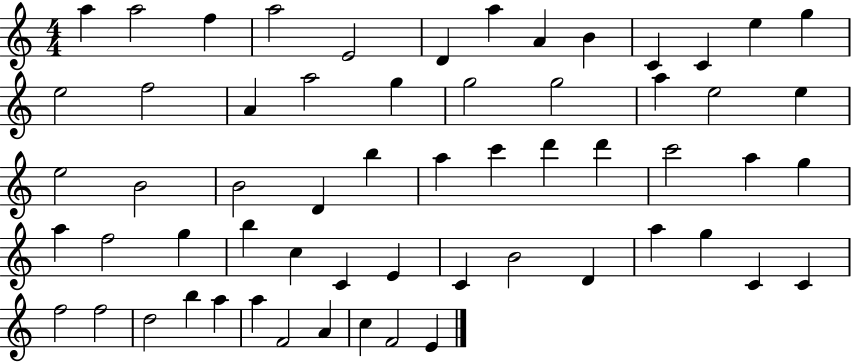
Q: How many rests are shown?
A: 0